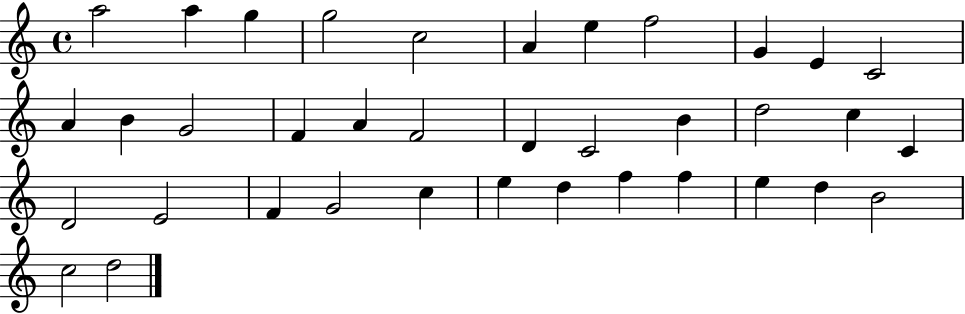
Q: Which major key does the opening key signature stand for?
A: C major